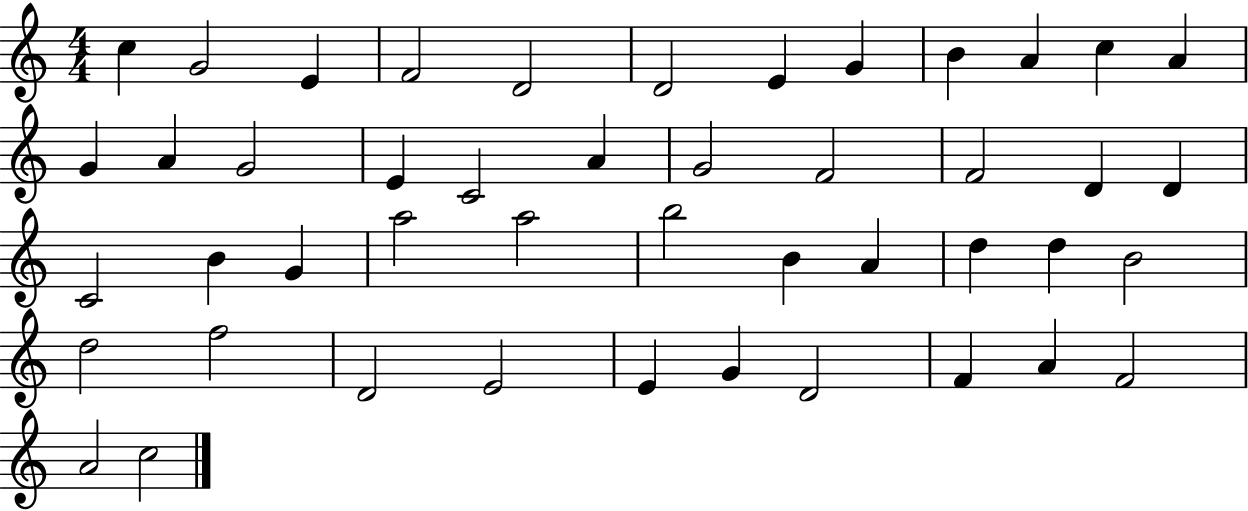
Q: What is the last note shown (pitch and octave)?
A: C5